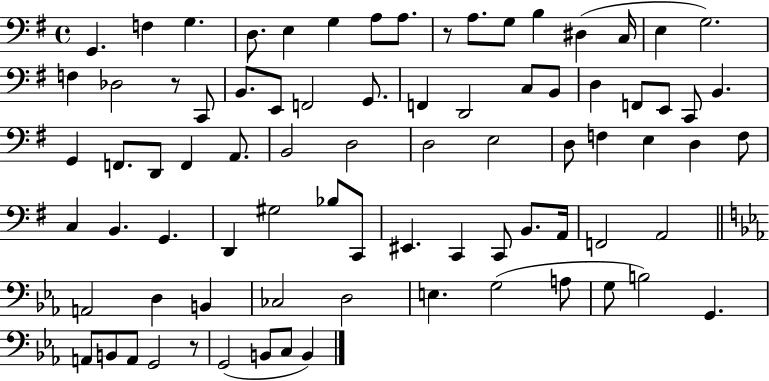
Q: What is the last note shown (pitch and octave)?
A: B2